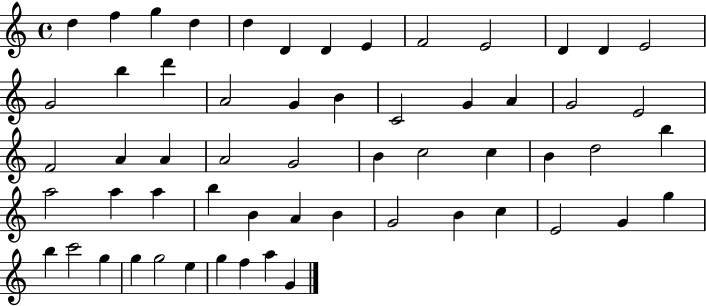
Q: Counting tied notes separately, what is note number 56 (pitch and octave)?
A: F5